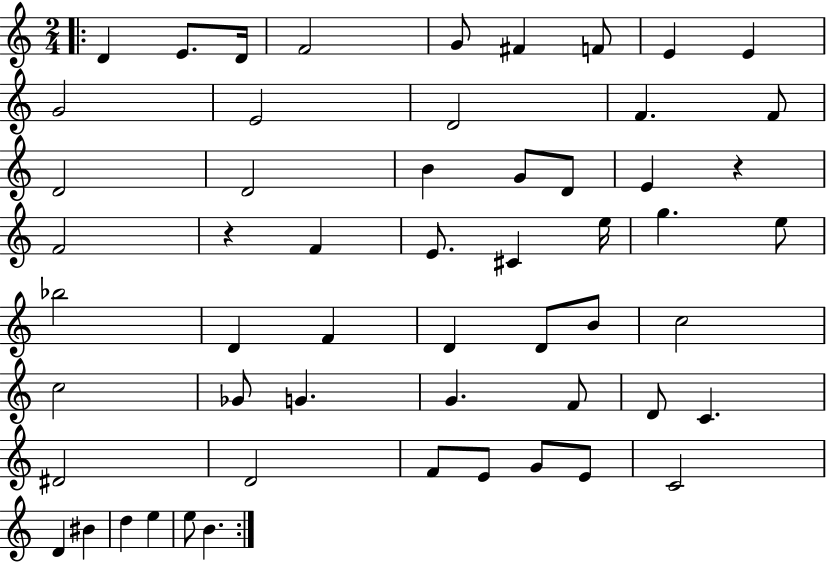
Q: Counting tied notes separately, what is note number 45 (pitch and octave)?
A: E4